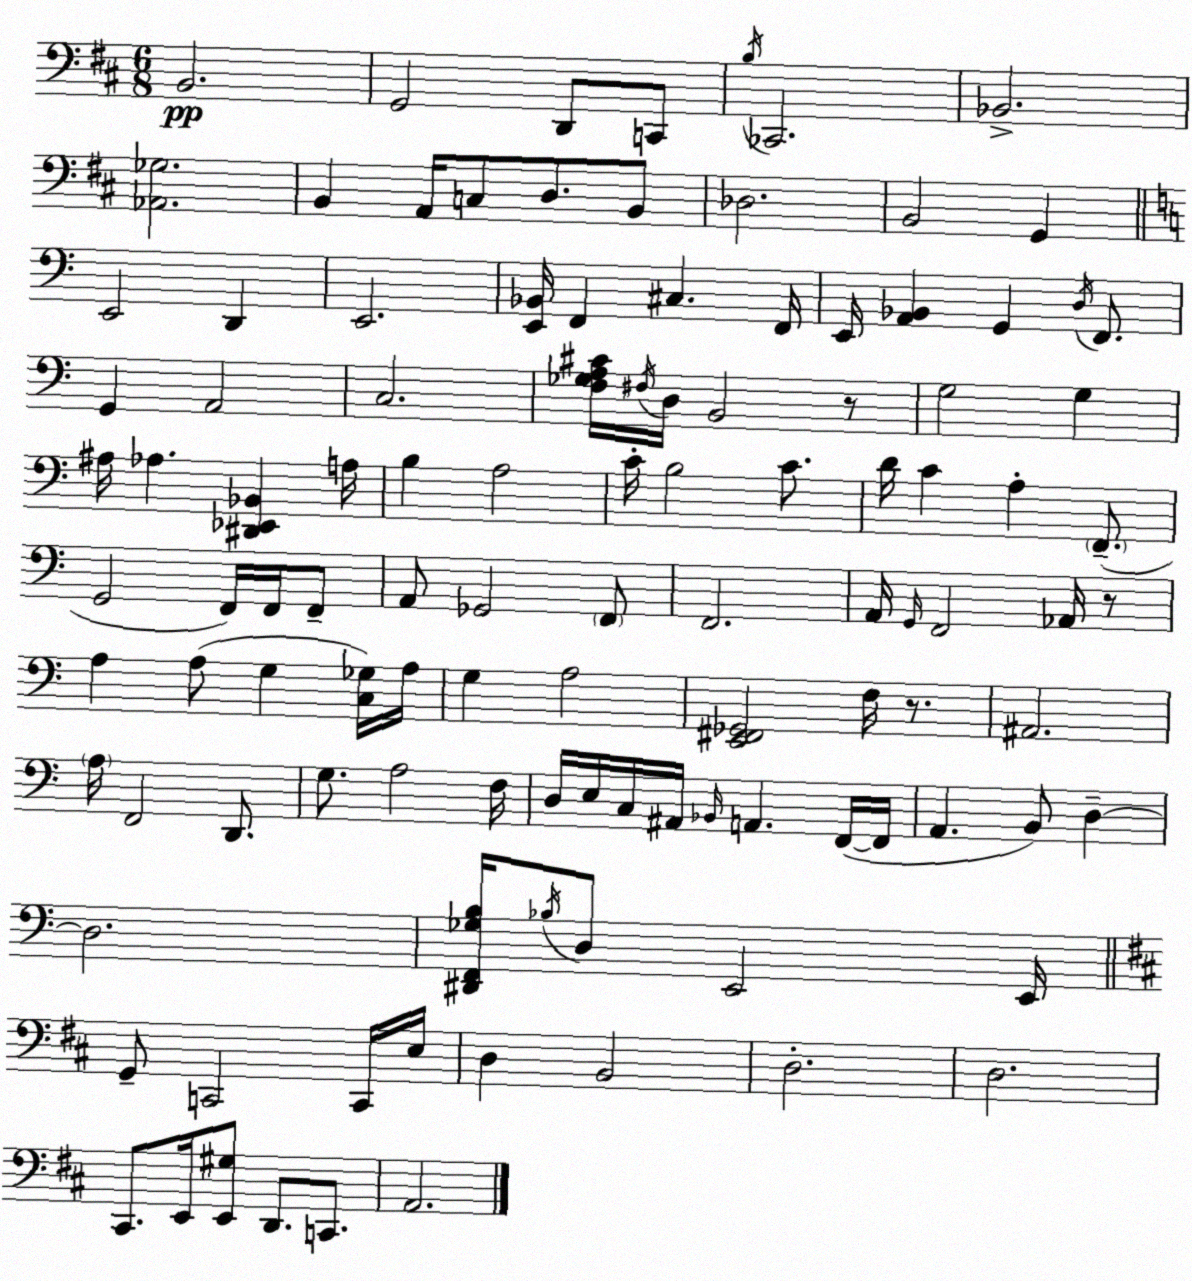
X:1
T:
M:6/8
L:1/8
K:D clef=bass
!pp!B,,6 | G,,4 D,, =C,, | {/B,/2} _C,,6 | !accent!_B,,6 |
[_A,,_G,]6 | B,,2 A,,/2 =C, D,3/2 B,, | _D,6 | B,,4 G,,2 ||
K:C clef=bass
E,,4 D,,2 | E,,6 | [E,,_B,,]/2 F,,2 ^C,3 F,,/2 | E,,/2 [A,,_B,,]2 G,,2 {/D,/2} F,,3/2 |
G,,2 A,,4 | C,6 | [F,_G,A,^C]/2 {/^F,/2} D,/2 B,,4 z | G,4 G,2 |
^A,/2 _A,3 [^D,,_E,,_B,,]2 =A,/2 | B,2 A,4 | .C/2 B,4 C3/2 | D/2 C2 .A,2 (!tenuto!F,,3/2 |
G,,4 F,,/2) F,,/2 !tenuto!F,, | A,, _G,,4 F,, | F,,6 | A,,/2 {G,,/2} F,,4 _A,,/2 z |
A,2 (A, G,2 [C,_G,]/2) A,/2 | G,2 A,4 | [E,,^F,,_G,,]4 =F,/2 z3/2 | ^A,,6 |
A,/2 F,,4 D,,3/2 | G,3/2 A,4 F,/2 | D,/2 E,/2 C,/2 ^A,,/2 {_B,,/2} =A,,3 (F,,/2- F,,/2 | A,,3 B,,) !tenuto!D,2- |
D,6 | [^D,,F,,_G,B,]/2 {/_B,/2} =D, E,,4 E,,/2 ||
K:Bm clef=bass
!tenuto!G,, =C,,4 =C,,/2 E,/2 | D,2 B,,4 | .D,6 | D,6 |
C,,3/2 E,,/2 [E,,^G,] D,,3/2 =C,,3/2 | A,,6 |]